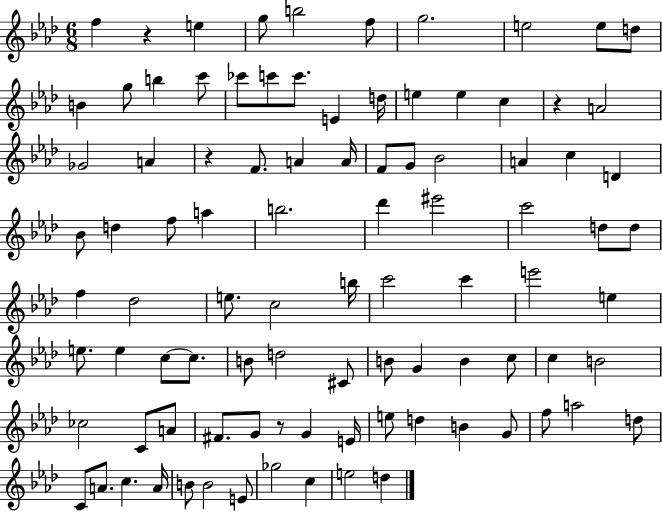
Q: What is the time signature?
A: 6/8